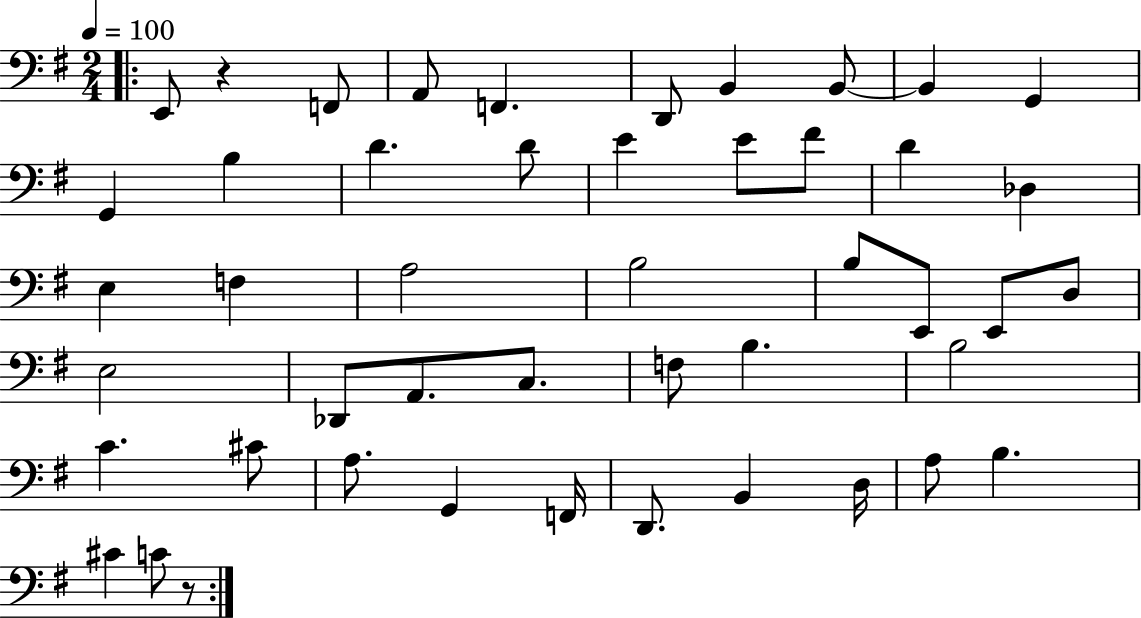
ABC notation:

X:1
T:
M:2/4
L:1/8
Q:1/4=100
K:G clef=bass
|: E,, z2 =F,, | A,, =F,,3 | D,, B,,2 B,,- | B,,2 G,,2 |
G,,2 B,2 | D3 D | E2 E F | D2 _D,2 |
E,2 =F,2 | A,4 | B,4 | B, E,, E,, D, |
E,4 | _D,, A,,3/2 C,3/2 | =F, B,3 | B,4 |
C3 ^C | A,3/2 G,,2 =F,,/2 | D,,3/2 B,,2 D,/2 | A, B,3 |
^C2 =C z :|